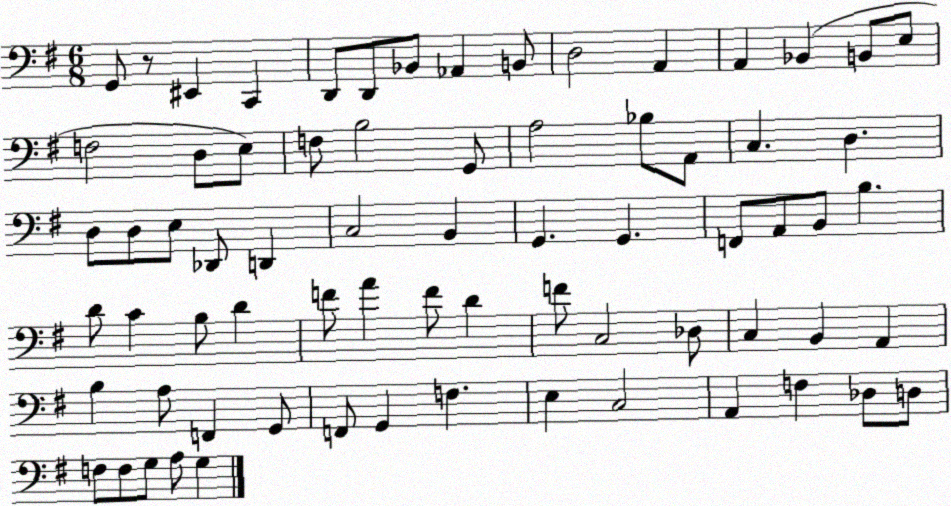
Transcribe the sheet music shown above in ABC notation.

X:1
T:
M:6/8
L:1/8
K:G clef=bass
G,, z ^E,,2 C,,2 | D,, D,, _B,, _A,,2 =B,, | D,4 A,,2 | A,,2 (_B,,2 =B,, E, |
=F,4 D, E,) | =F, B,4 G,, | A,4 _B, A,, | C,3 D,3 |
D, D, E, _D,, =D,,2 | C,4 B,,2 | G,,3 G,,3 | =F,, A,, B,, B,3 |
D C2 B, D2 | =F A2 =F D2 | =F C,4 _D, | C,2 B,,2 A,,2 |
B,2 A, =F,,2 G,, | =F,, G,,2 =F,3 | E,2 C,4 | A,,2 =F,2 _D, =D, |
=F, =F, G, A, G,2 |]